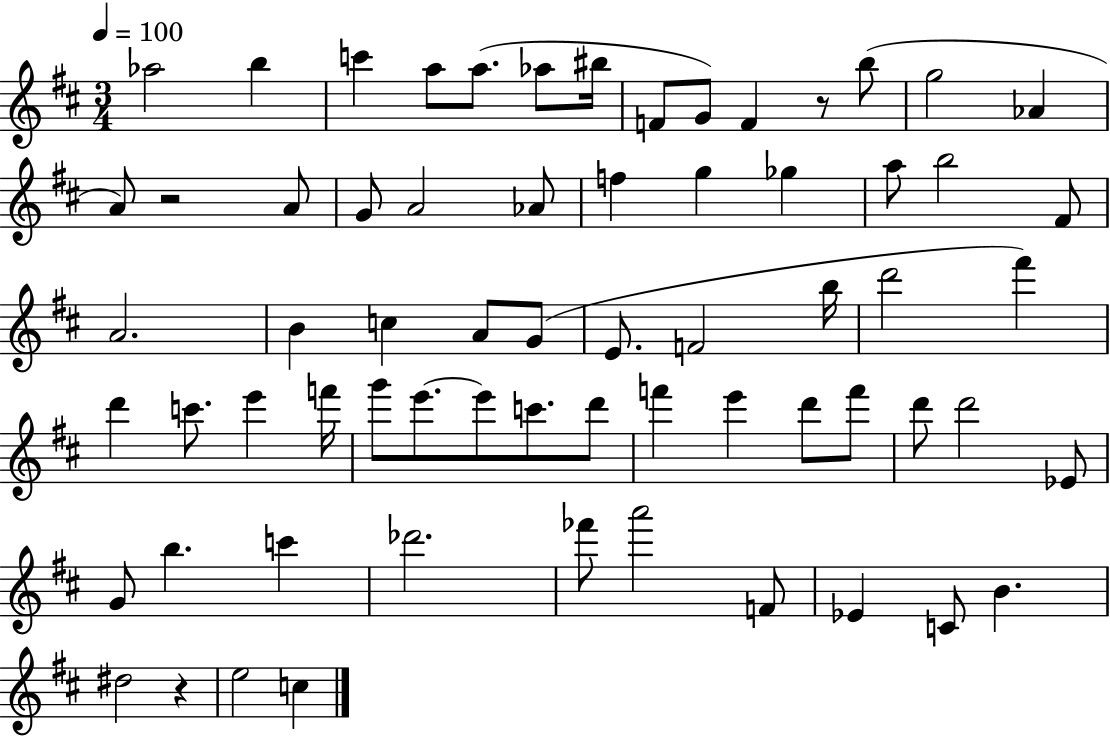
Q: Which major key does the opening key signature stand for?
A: D major